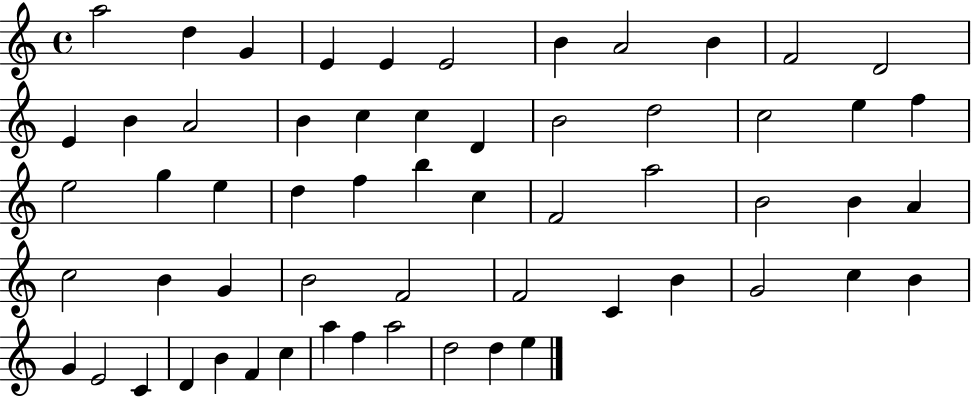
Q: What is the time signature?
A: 4/4